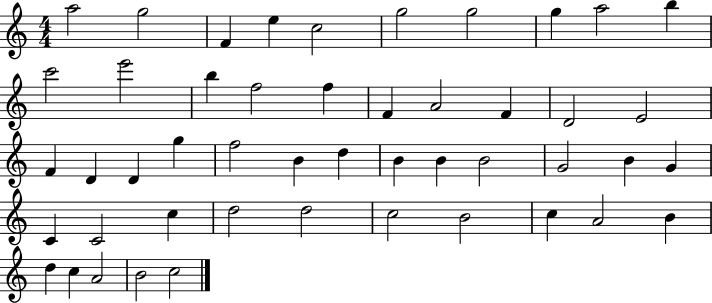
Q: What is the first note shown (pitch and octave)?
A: A5